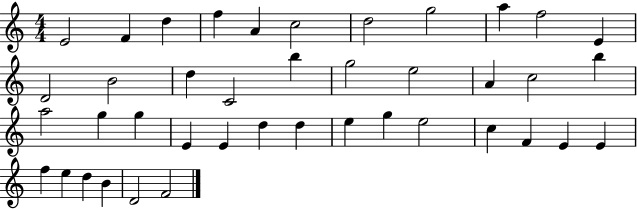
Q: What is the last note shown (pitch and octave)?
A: F4